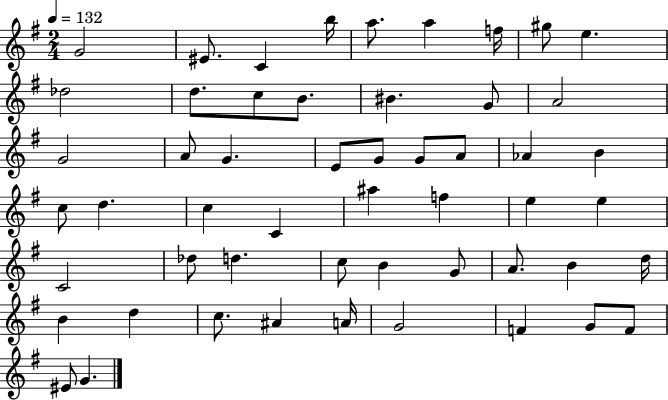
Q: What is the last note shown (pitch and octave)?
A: G4